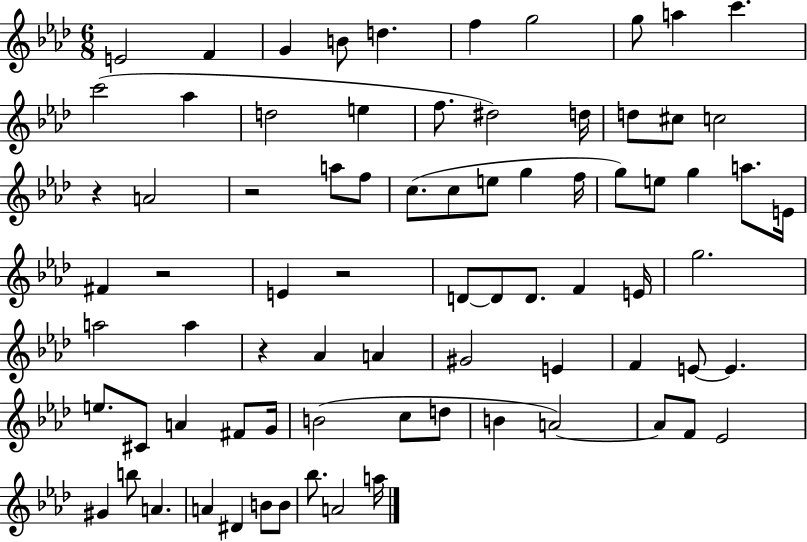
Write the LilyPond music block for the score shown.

{
  \clef treble
  \numericTimeSignature
  \time 6/8
  \key aes \major
  e'2 f'4 | g'4 b'8 d''4. | f''4 g''2 | g''8 a''4 c'''4. | \break c'''2( aes''4 | d''2 e''4 | f''8. dis''2) d''16 | d''8 cis''8 c''2 | \break r4 a'2 | r2 a''8 f''8 | c''8.( c''8 e''8 g''4 f''16 | g''8) e''8 g''4 a''8. e'16 | \break fis'4 r2 | e'4 r2 | d'8~ d'8 d'8. f'4 e'16 | g''2. | \break a''2 a''4 | r4 aes'4 a'4 | gis'2 e'4 | f'4 e'8~ e'4. | \break e''8. cis'8 a'4 fis'8 g'16 | b'2( c''8 d''8 | b'4 a'2~) | a'8 f'8 ees'2 | \break gis'4 b''8 a'4. | a'4 dis'4 b'8 b'8 | bes''8. a'2 a''16 | \bar "|."
}